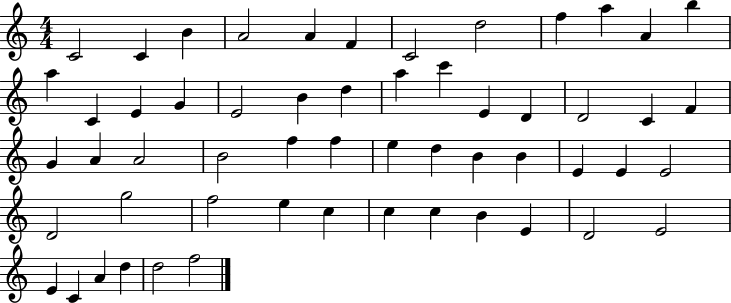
C4/h C4/q B4/q A4/h A4/q F4/q C4/h D5/h F5/q A5/q A4/q B5/q A5/q C4/q E4/q G4/q E4/h B4/q D5/q A5/q C6/q E4/q D4/q D4/h C4/q F4/q G4/q A4/q A4/h B4/h F5/q F5/q E5/q D5/q B4/q B4/q E4/q E4/q E4/h D4/h G5/h F5/h E5/q C5/q C5/q C5/q B4/q E4/q D4/h E4/h E4/q C4/q A4/q D5/q D5/h F5/h